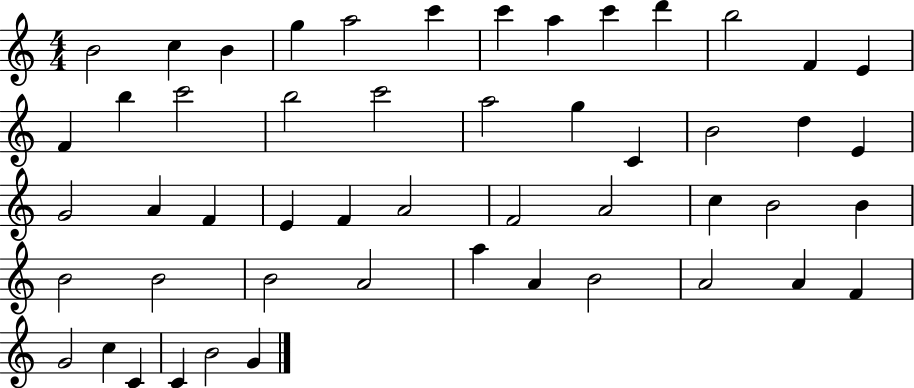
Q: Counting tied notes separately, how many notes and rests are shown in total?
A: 51